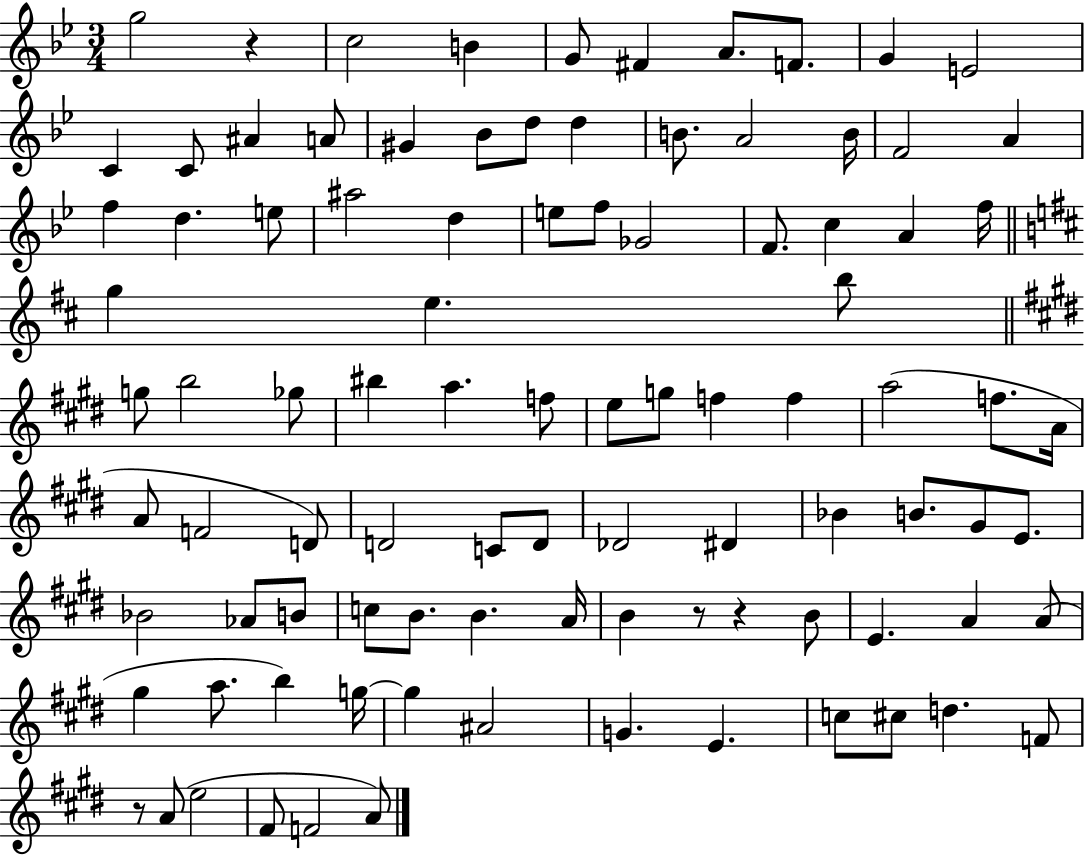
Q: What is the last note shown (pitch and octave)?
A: A4